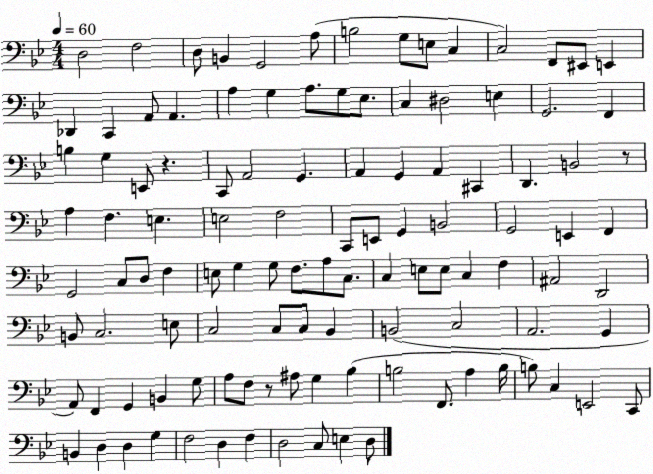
X:1
T:
M:4/4
L:1/8
Q:1/4=60
K:Bb clef=bass
D,4 F,4 | D, =B,,2 G,,4 (A, | =B,4 G, =E, C,2 | C,4) F,, ^E,, =E,,2 |
_D,,2 C,,2 A,, A,,3 | A,2 G,2 A,3/2 G, E,3/2 | C,2 ^D,4 =E,2 | G,,6 F,,2 |
=B,2 G,2 =E,, z3 | C,, A,,4 G,,3 | A,,2 G,,2 A,,2 ^C,,2 | D,,3 =B,,4 z |
A,2 F,3 =E,3 | =E,4 F,4 | C,, =E,, G,,2 =B,,4 | G,,4 =E,,2 F,,2 |
G,,4 C, D, F,2 | =E, G,2 G, F,3/2 A, C,3/2 | C,2 =E, =E, C,2 F,2 | ^A,,4 D,,4 |
=B,, C,6 =E, | C,4 C, C, B,,2 | (=B,,4 C,4 | A,,6 G,,2 |
A,,) F,,2 G,,2 =B,,2 G, | A, F, z ^A, G,2 (B,2 | =B,4 F,,3/2 A,2 =B,/2 | =B,) C,2 =E,,4 C,, |
=B,,2 D,2 D,2 G,2 | F,4 D,2 F,2 | D,4 C, =E,2 D, |]